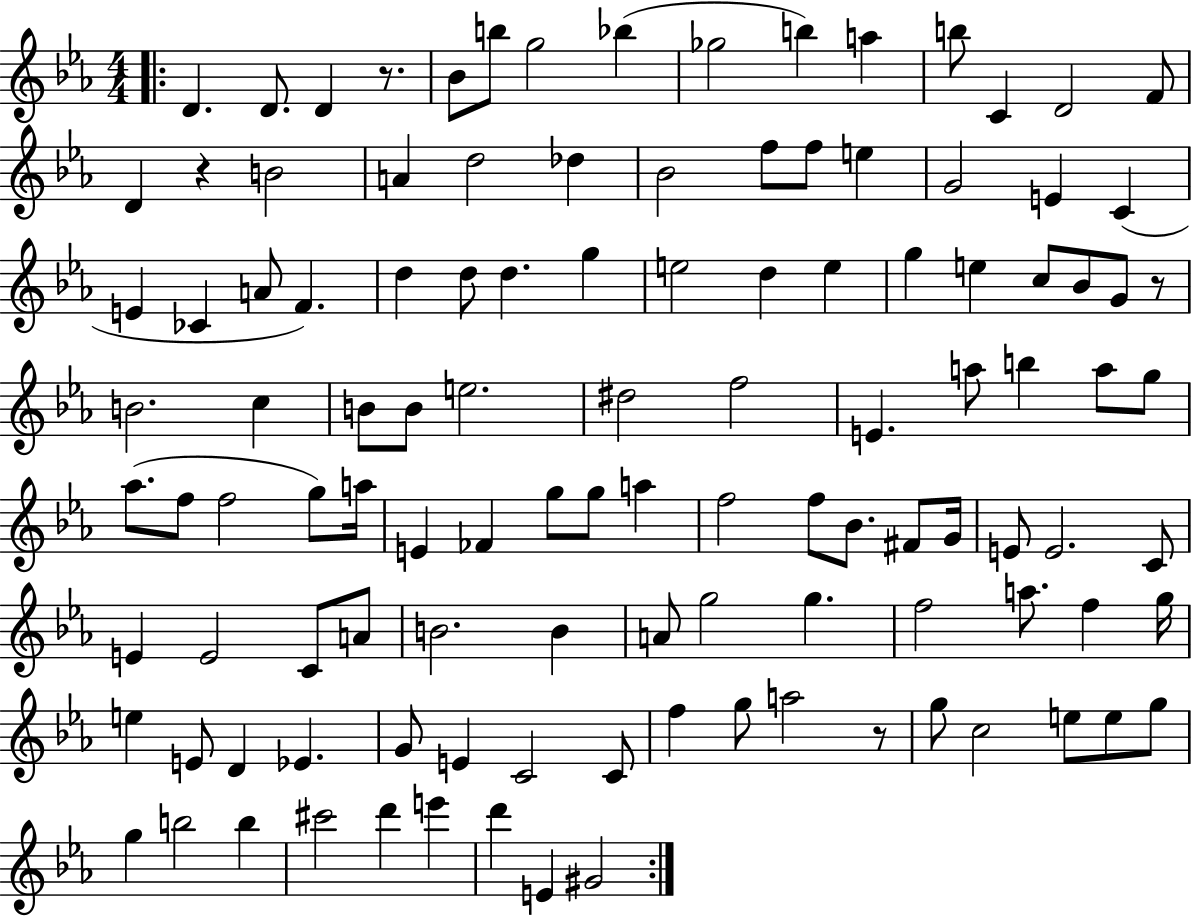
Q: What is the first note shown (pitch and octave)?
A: D4